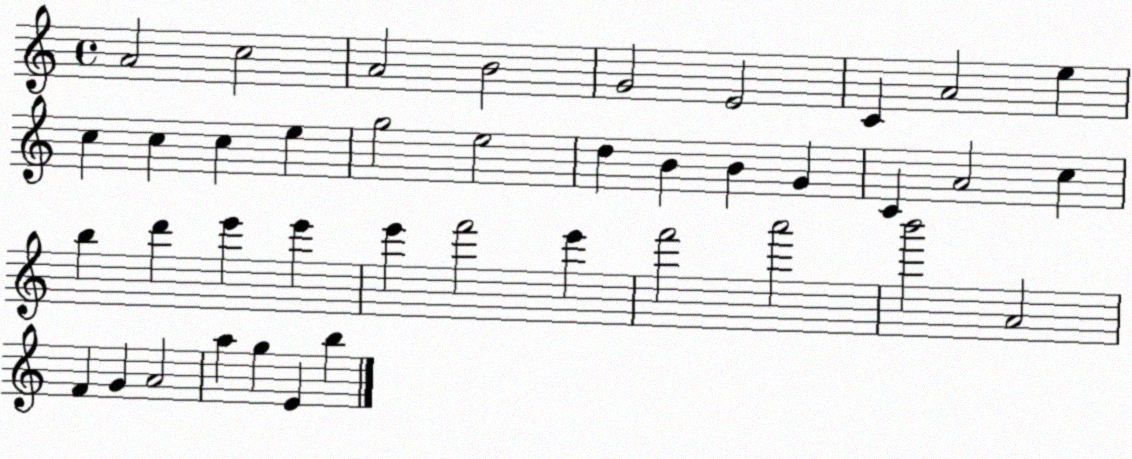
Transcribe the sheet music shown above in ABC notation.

X:1
T:
M:C
L:1/8
K:C
A4 c4 | A4 B4 | G4 E4 | C2 A4 e2 |
c2 c2 c2 e2 | g4 e4 | d2 B2 B2 G2 | C2 A4 c2 |
b2 d'2 e'2 e'2 | e'2 f'4 e'2 | f'4 a'4 | b'4 A4 |
F2 G2 A4 | a2 g2 E2 b2 |]